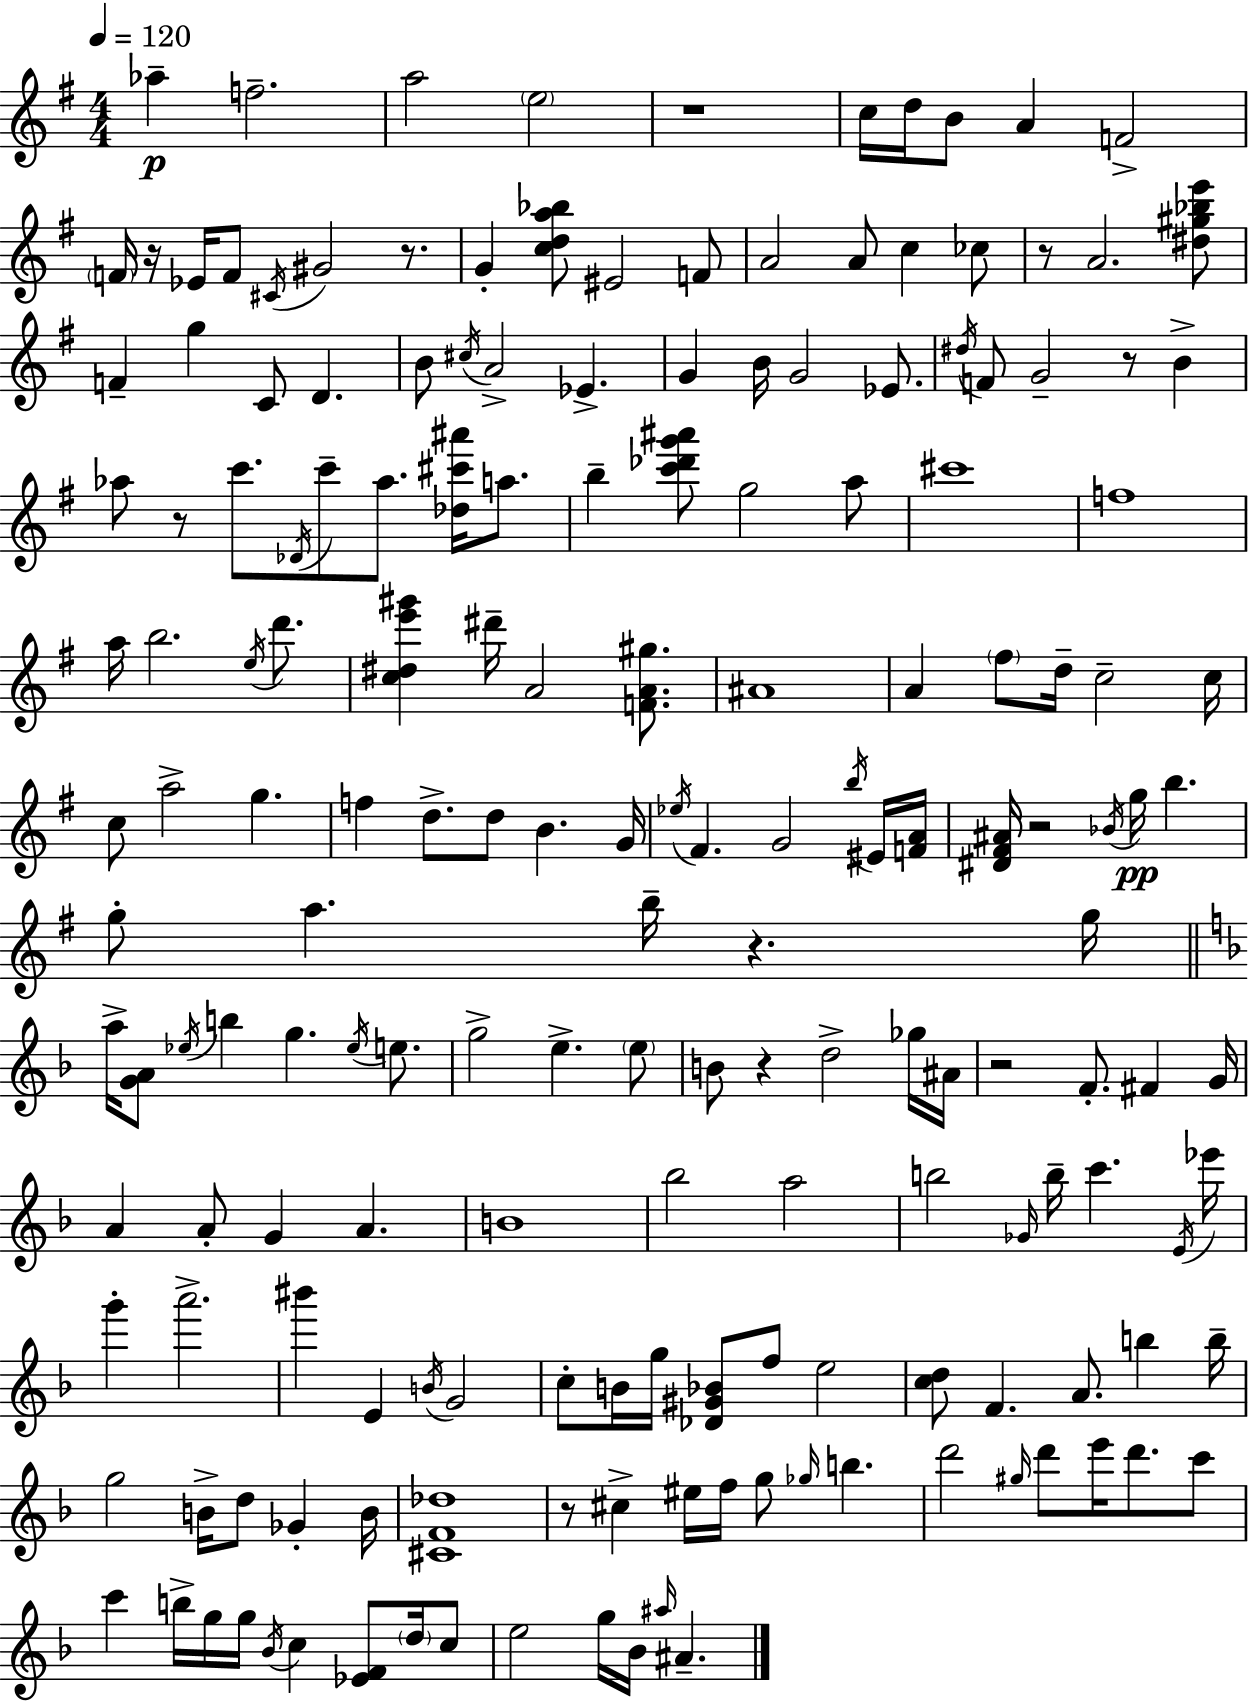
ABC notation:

X:1
T:
M:4/4
L:1/8
Q:1/4=120
K:Em
!p!!tenuto!_a2 !tenuto!=f6 | a4 e4 | z8 | c/2 d/2 B A2 !accent!=F4 |
=F/2 z/2 _E/2 =F {/^C/2} ^G4 z3/2 | .G2 [cda_b] ^E4 =F | A4 A c2 _c | z A6 [^d^g_be'] |
!tenuto!=F2 g2 C D3 | B {/^c/2} !accent!A4 !accent!_E3 | G2 B/2 G4 _E3/2 | {/^d/2} =F !tenuto!G4 z !accent!B2 |
_a z c'3/2 {/_D/2} !tenuto!c' _a3/2 [_d^c'^a']/2 =a3/2 | !tenuto!b2 [c'_d'g'^a'] g4 =a | ^c'8 | =f8 |
a/2 b6 {/e/2} d'3/2 | [c^de'^g']2 !tenuto!^d'/2 A4 [=FA^g]3/2 | ^A8 | A2 f !tenuto!d/2 !tenuto!c4 c/2 |
c !accent!a4 g3 | =f2 !accent!d3/2 d B3 G/2 | {/_e/2} F3 G4 {/b/2} ^E/2 [=FA]/2 | [^DF^A]/2 z4 {/_B/2} !pp!g/2 =b3 |
.g a3 !tenuto!b/2 z3 g/2 ||
K:F
!accent!a/2 [GA] {/_e/2} =b2 g3 {/_e/2} =e3/2 | !accent!g4 !accent!e3 e | =B z2 !accent!d4 _g/2 ^A/2 | z4 .F3/2 ^F2 G/2 |
A2 .A G2 A3 | =B8 | b4 a4 | =b4 {_G/2} !tenuto!=b/2 c'3 {/E/2} _e'/2 |
.g'2 !accent!a'6 | ^b'2 E2 {/=B/2} G4 | .c =B/2 g/2 [_D^G_B] f e4 | [cd] F3 A3/2 =b2 !tenuto!=b/2 |
g4 !accent!=B/2 d ._G2 =B/2 | [^CF_d]8 | z !accent!^c2 ^e/2 f/2 g {_g/2} =b3 | d'4 {^g/2} d' e'/2 d'3/2 c' |
c'2 !accent!=b/2 g/2 g/2 {/_B/2} c2 [_EF] d/2 c | e4 g/2 B/2 {^a/2} !tenuto!^A3 |]